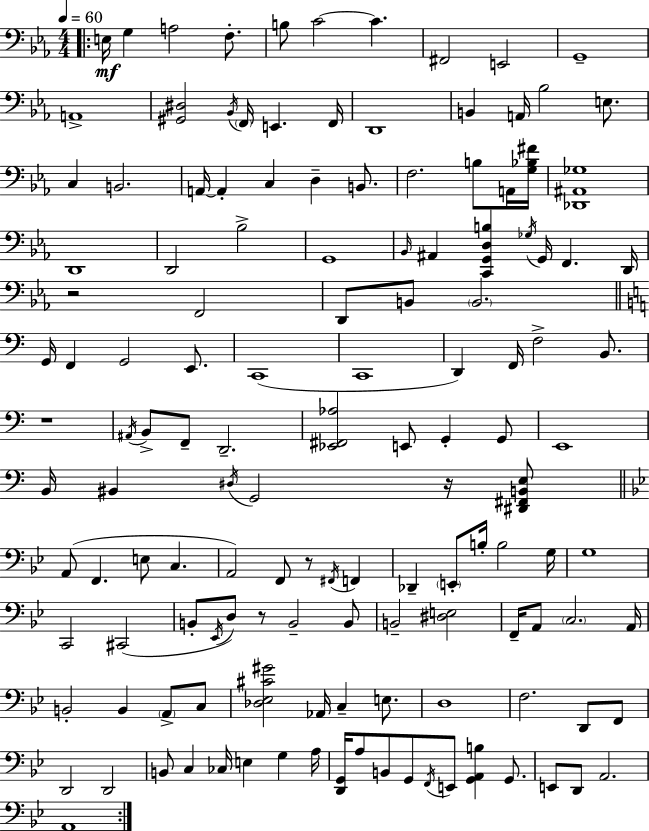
{
  \clef bass
  \numericTimeSignature
  \time 4/4
  \key ees \major
  \tempo 4 = 60
  \repeat volta 2 { \bar ".|:" e16\mf g4 a2 f8.-. | b8 c'2~ c'4. | fis,2 e,2 | g,1-- | \break a,1-> | <gis, dis>2 \acciaccatura { bes,16 } \parenthesize f,16 e,4. f,16 | d,1 | b,4 a,16 bes2 e8. | \break c4 b,2. | a,16~ a,4-. c4 d4-- b,8. | f2. b8 a,16 <g bes fis'>16 | <des, ais, ges>1 | \break d,1 | d,2 bes2-> | g,1 | \grace { bes,16 } ais,4 <c, g, d b>4 \acciaccatura { ges16 } g,16 f,4. d,16 | \break r2 f,2 | d,8 b,8 \parenthesize b,2. | \bar "||" \break \key a \minor g,16 f,4 g,2 e,8. | c,1( | c,1 | d,4) f,16 f2-> b,8. | \break r1 | \acciaccatura { ais,16 } b,8-> f,8-- d,2.-- | <ees, fis, aes>2 e,8 g,4-. g,8 | e,1 | \break b,16 bis,4 \acciaccatura { dis16 } g,2 r16 <dis, fis, b, e>8 | \bar "||" \break \key bes \major a,8( f,4. e8 c4. | a,2) f,8 r8 \acciaccatura { fis,16 } f,4 | des,4-- \parenthesize e,8-. b16-. b2 g16 | g1 | \break c,2 cis,2( | b,8-. \acciaccatura { ees,16 }) d8 r8 b,2-- b,8 | b,2-- <dis e>2 | f,16-- a,8 \parenthesize c2. a,16 | \break b,2-. b,4 \parenthesize a,8-> c8 | <des ees cis' gis'>2 aes,16 c4-- e8. | d1 | f2. d,8 f,8 | \break d,2 d,2 | b,8 c4 ces16 e4 g4 a16 | <d, g,>16 a8 b,8 g,8 \acciaccatura { f,16 } e,8 <g, a, b>4 g,8. | e,8 d,8 a,2. | \break a,1 | }
}